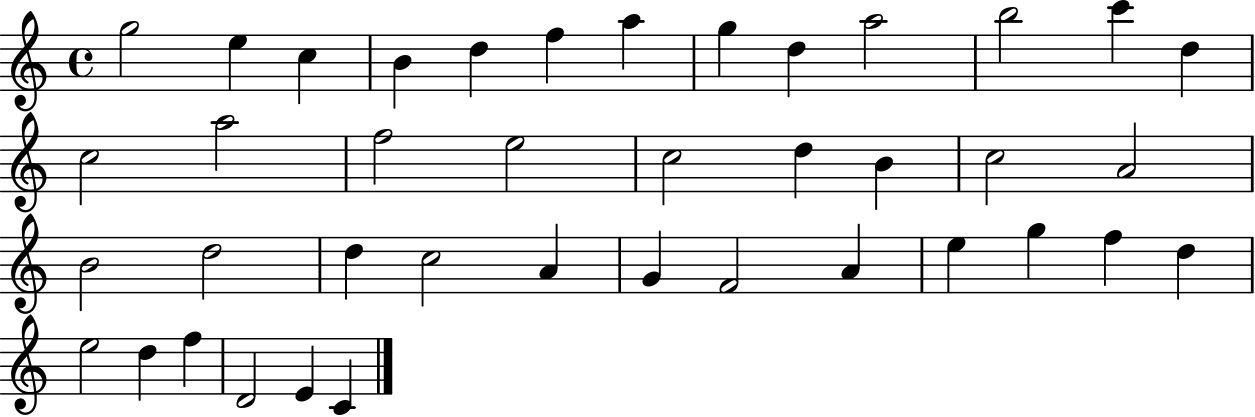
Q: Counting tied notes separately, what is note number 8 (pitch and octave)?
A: G5